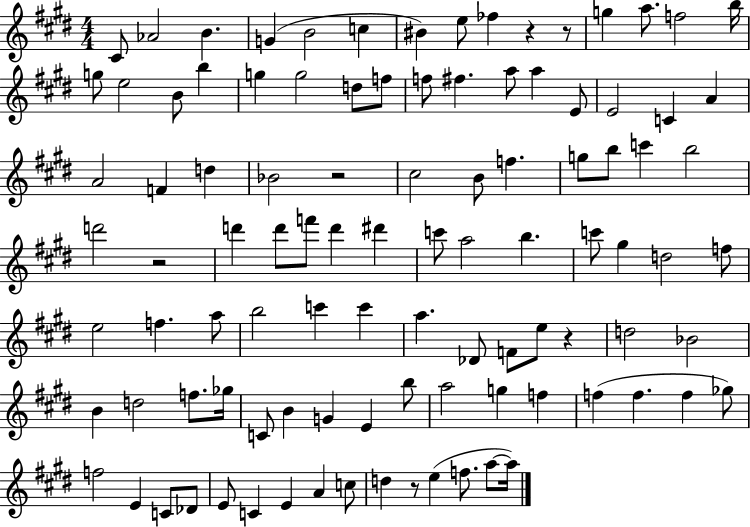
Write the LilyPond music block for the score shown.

{
  \clef treble
  \numericTimeSignature
  \time 4/4
  \key e \major
  cis'8 aes'2 b'4. | g'4( b'2 c''4 | bis'4) e''8 fes''4 r4 r8 | g''4 a''8. f''2 b''16 | \break g''8 e''2 b'8 b''4 | g''4 g''2 d''8 f''8 | f''8 fis''4. a''8 a''4 e'8 | e'2 c'4 a'4 | \break a'2 f'4 d''4 | bes'2 r2 | cis''2 b'8 f''4. | g''8 b''8 c'''4 b''2 | \break d'''2 r2 | d'''4 d'''8 f'''8 d'''4 dis'''4 | c'''8 a''2 b''4. | c'''8 gis''4 d''2 f''8 | \break e''2 f''4. a''8 | b''2 c'''4 c'''4 | a''4. des'8 f'8 e''8 r4 | d''2 bes'2 | \break b'4 d''2 f''8. ges''16 | c'8 b'4 g'4 e'4 b''8 | a''2 g''4 f''4 | f''4( f''4. f''4 ges''8) | \break f''2 e'4 c'8 des'8 | e'8 c'4 e'4 a'4 c''8 | d''4 r8 e''4( f''8. a''8~ a''16) | \bar "|."
}